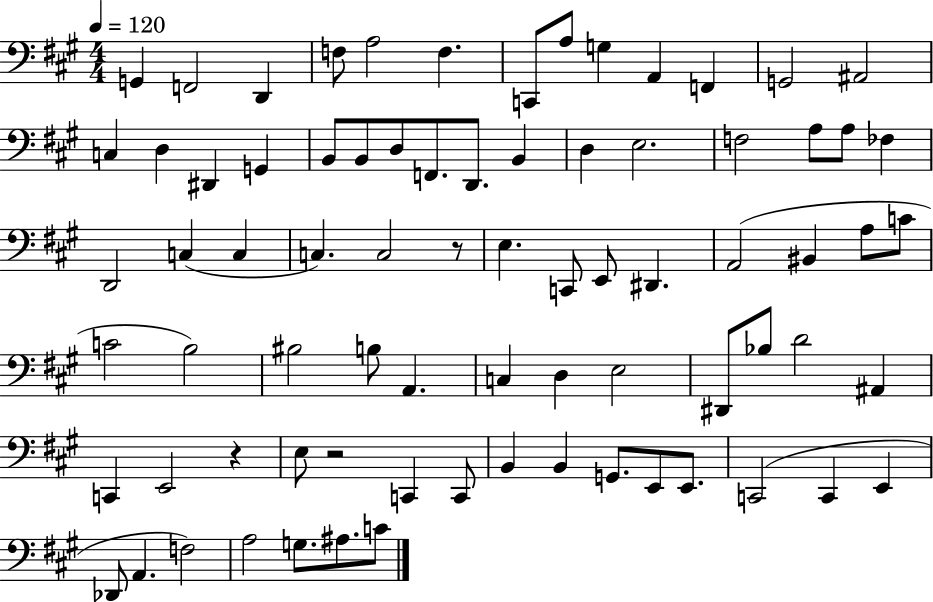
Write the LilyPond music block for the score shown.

{
  \clef bass
  \numericTimeSignature
  \time 4/4
  \key a \major
  \tempo 4 = 120
  g,4 f,2 d,4 | f8 a2 f4. | c,8 a8 g4 a,4 f,4 | g,2 ais,2 | \break c4 d4 dis,4 g,4 | b,8 b,8 d8 f,8. d,8. b,4 | d4 e2. | f2 a8 a8 fes4 | \break d,2 c4( c4 | c4.) c2 r8 | e4. c,8 e,8 dis,4. | a,2( bis,4 a8 c'8 | \break c'2 b2) | bis2 b8 a,4. | c4 d4 e2 | dis,8 bes8 d'2 ais,4 | \break c,4 e,2 r4 | e8 r2 c,4 c,8 | b,4 b,4 g,8. e,8 e,8. | c,2( c,4 e,4 | \break des,8 a,4. f2) | a2 g8. ais8. c'8 | \bar "|."
}